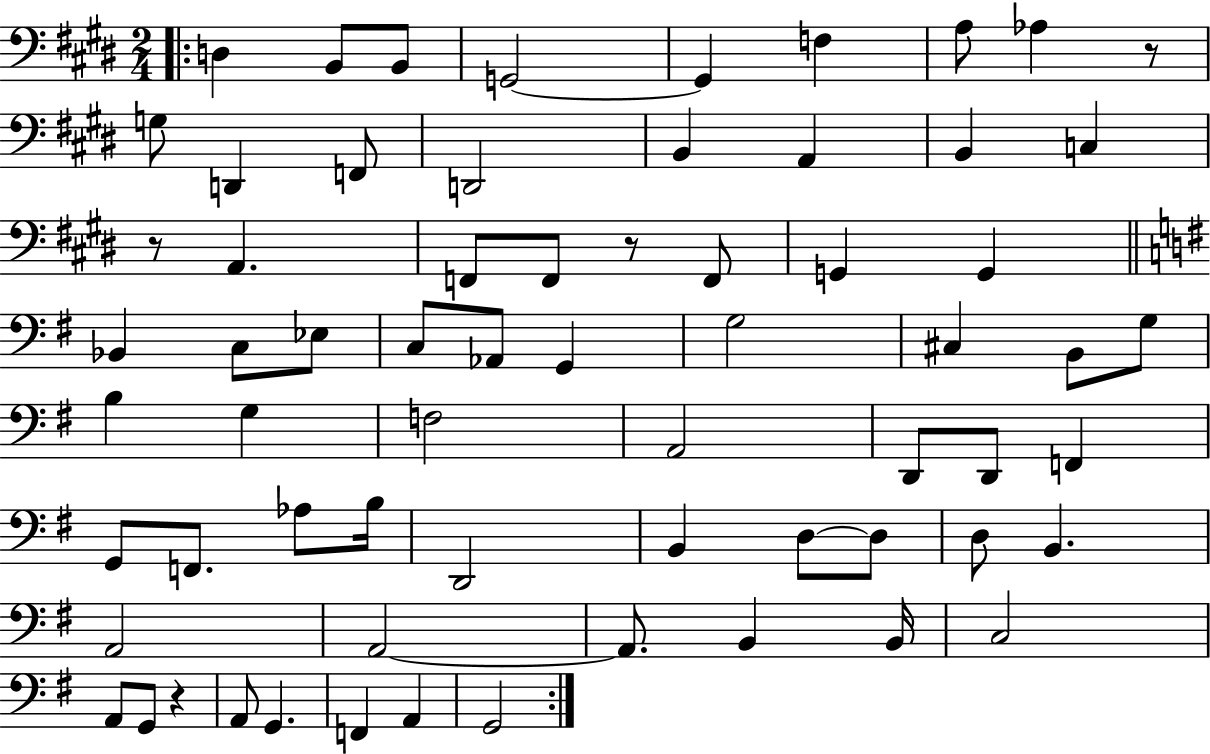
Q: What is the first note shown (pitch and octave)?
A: D3